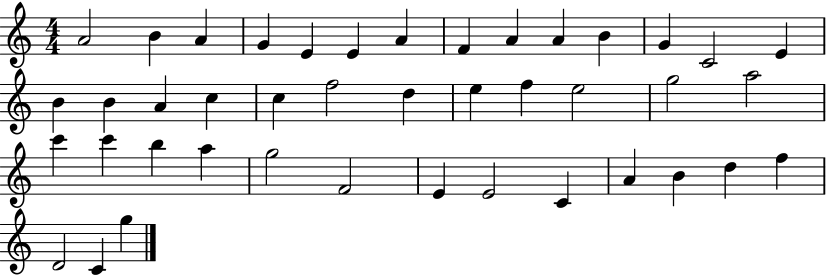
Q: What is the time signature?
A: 4/4